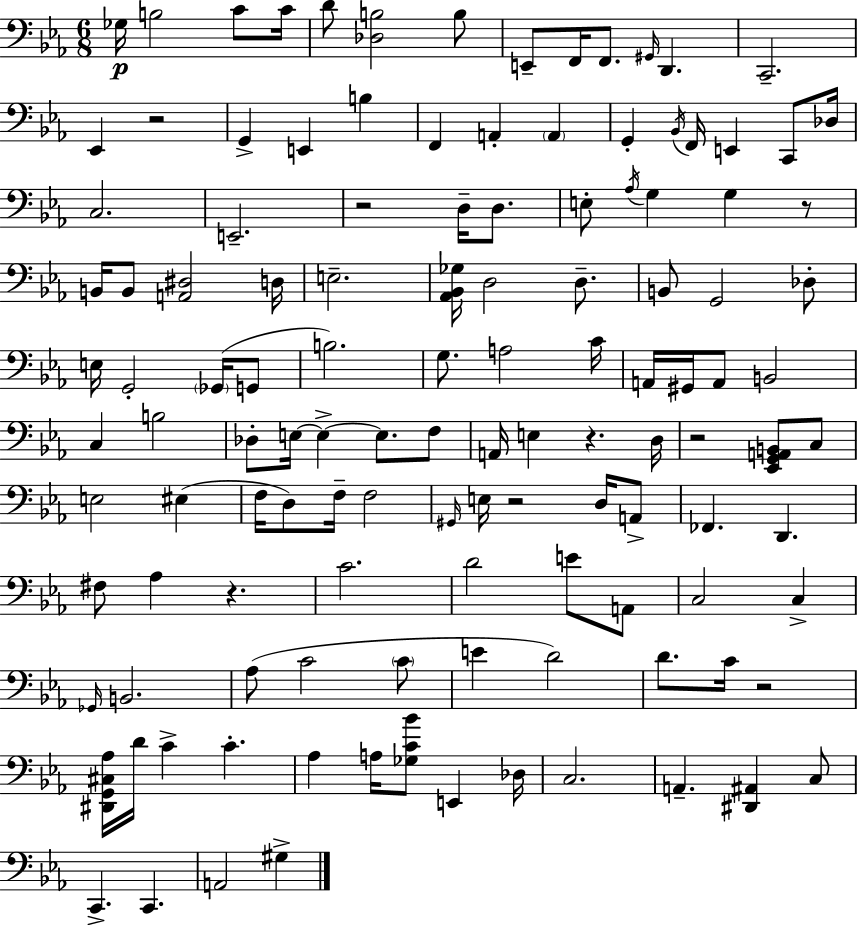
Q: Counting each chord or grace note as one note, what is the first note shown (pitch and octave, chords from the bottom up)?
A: Gb3